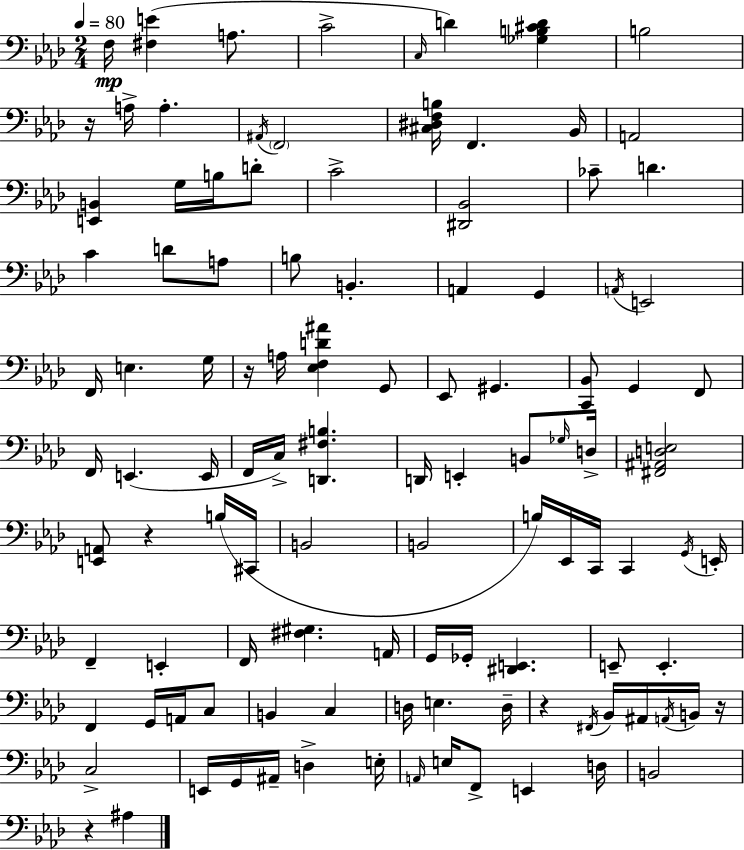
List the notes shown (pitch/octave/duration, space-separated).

F3/s [F#3,E4]/q A3/e. C4/h {C3/s} D4/q [Gb3,B3,C#4,D4]/q B3/h R/s A3/s A3/q. {A#2/s} F2/h [C#3,D#3,F3,B3]/s F2/q. Bb2/s A2/h [E2,B2]/q G3/s B3/s D4/e C4/h [D#2,Bb2]/h Cb4/e D4/q. C4/q D4/e A3/e B3/e B2/q. A2/q G2/q {A2/s} E2/h F2/s E3/q. G3/s R/s A3/s [Eb3,F3,D4,A#4]/q G2/e Eb2/e G#2/q. [C2,Bb2]/e G2/q F2/e F2/s E2/q. E2/s F2/s C3/s [D2,F#3,B3]/q. D2/s E2/q B2/e {Gb3/s} D3/s [F#2,A#2,D3,E3]/h [E2,A2]/e R/q B3/s C#2/s B2/h B2/h B3/s Eb2/s C2/s C2/q {G2/s} E2/s F2/q E2/q F2/s [F#3,G#3]/q. A2/s G2/s Gb2/s [D#2,E2]/q. E2/e E2/q. F2/q G2/s A2/s C3/e B2/q C3/q D3/s E3/q. D3/s R/q {F#2/s} Bb2/s A#2/s {A2/s} B2/s R/s C3/h E2/s G2/s A#2/s D3/q E3/s {A2/s} E3/s F2/e E2/q D3/s B2/h R/q A#3/q